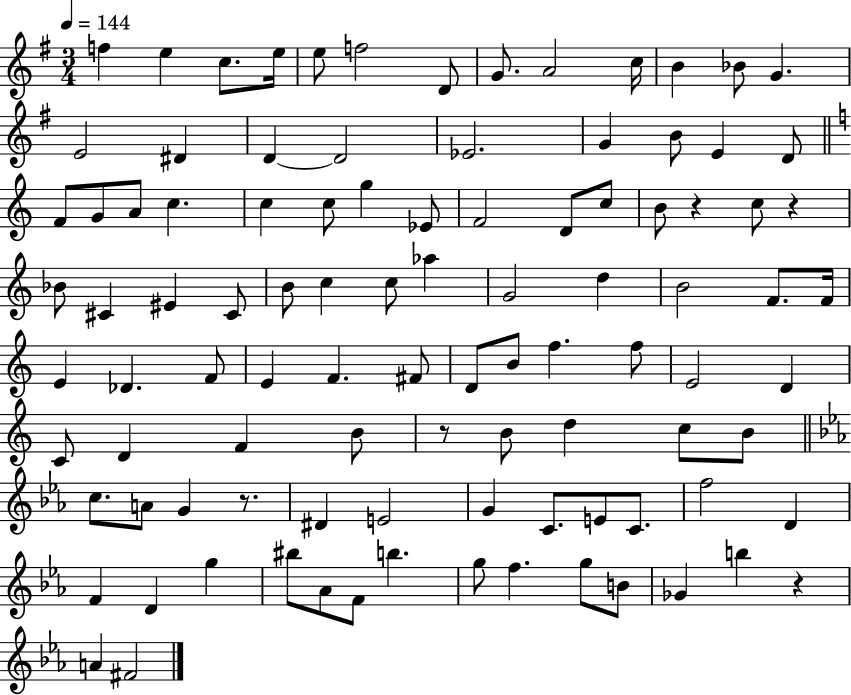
F5/q E5/q C5/e. E5/s E5/e F5/h D4/e G4/e. A4/h C5/s B4/q Bb4/e G4/q. E4/h D#4/q D4/q D4/h Eb4/h. G4/q B4/e E4/q D4/e F4/e G4/e A4/e C5/q. C5/q C5/e G5/q Eb4/e F4/h D4/e C5/e B4/e R/q C5/e R/q Bb4/e C#4/q E#4/q C#4/e B4/e C5/q C5/e Ab5/q G4/h D5/q B4/h F4/e. F4/s E4/q Db4/q. F4/e E4/q F4/q. F#4/e D4/e B4/e F5/q. F5/e E4/h D4/q C4/e D4/q F4/q B4/e R/e B4/e D5/q C5/e B4/e C5/e. A4/e G4/q R/e. D#4/q E4/h G4/q C4/e. E4/e C4/e. F5/h D4/q F4/q D4/q G5/q B#5/e Ab4/e F4/e B5/q. G5/e F5/q. G5/e B4/e Gb4/q B5/q R/q A4/q F#4/h